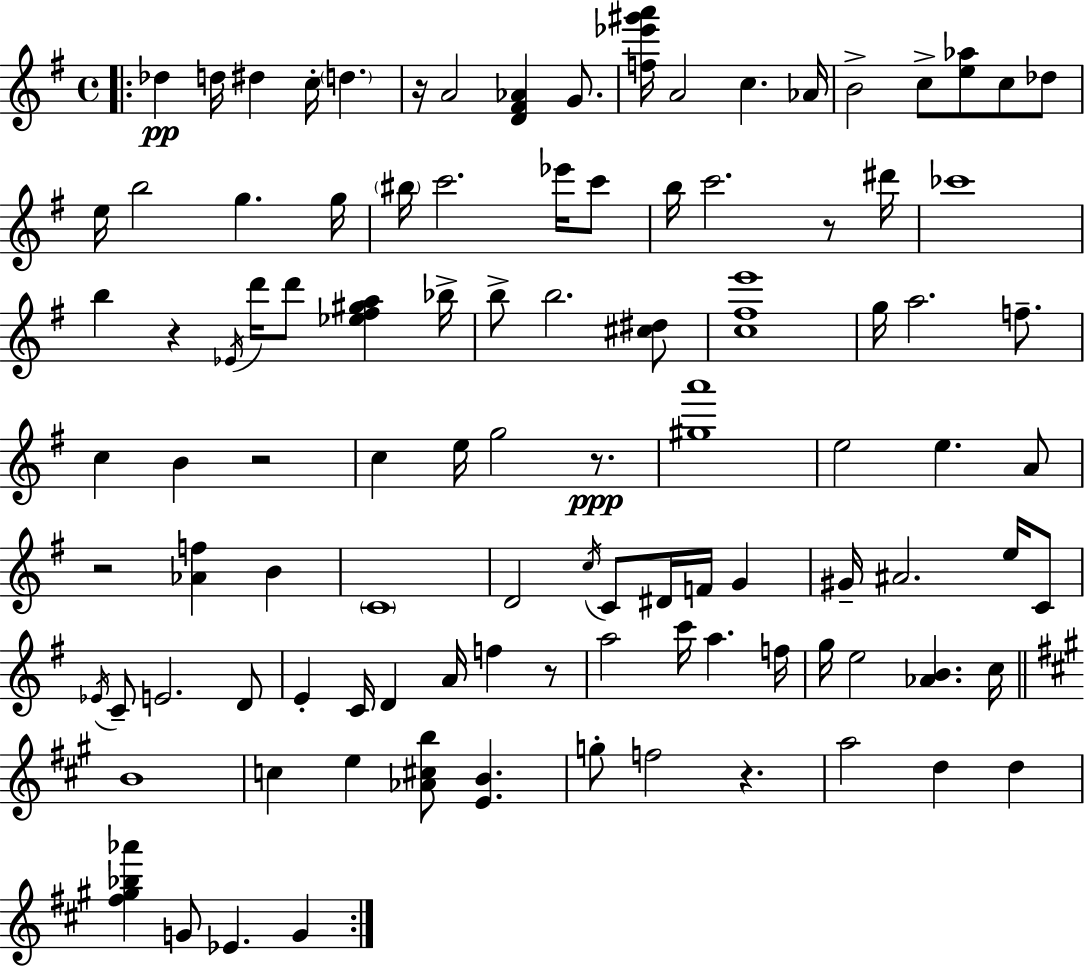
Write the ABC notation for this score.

X:1
T:
M:C
L:1/8
K:G
|: !pp!_d2 =d/2 ^d2 .c/2 =d3 | z/2 A4 [DF_A]2 G3/2 | [=f_e'^g'a']/2 A4 c3 _A/2 | !accent!B4 !accent!c [e_a] c _d |
e/2 b4 g3 g/2 | ^b/2 c'6 _e'/2 c' | b/2 c'6 z ^d'/2 | _c'8 |
b2 z2 {/_E/2} d'/2 d' [_ef^ga]2 !accent!_b/2 | !accent!b b6 [^c^d] | [cfe']8 | g/2 a6 !tenuto!=f3/2 |
c2 B2 z4 | c2 e/2 g4 !ppp!z3/2 | [^ga']8 | e4 e3 A |
z4 [_A=f]2 B2 | C8 | D4 {/c/2} C ^D/2 =F/2 G2 | !tenuto!^G/2 ^A6 e/2 C |
{/_E/2} !tenuto!C =E6 D | .E2 C/2 D2 A/2 =f2 z | a4 c'/2 a3 =f/2 | g/2 e4 [_AB]3 c/2 ||
K:A
B8 | =c2 e2 [_A^cb] [EB]3 | .=g =f4 z3 | a4 d2 d2 |
[fg_b_a']2 =G _E3 =G2 :|